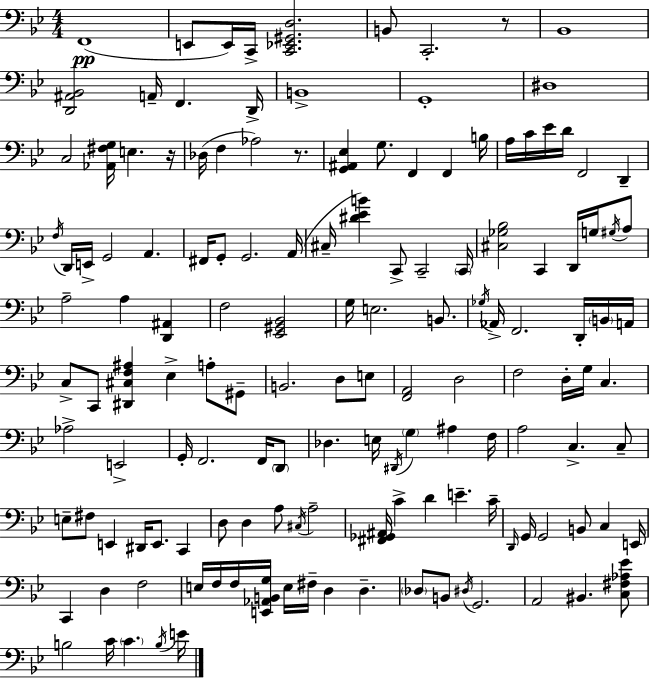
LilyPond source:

{
  \clef bass
  \numericTimeSignature
  \time 4/4
  \key bes \major
  f,1(\pp | e,8 e,16) c,16-> <c, ees, gis, d>2. | b,8 c,2.-. r8 | bes,1 | \break <d, ais, bes,>2 a,16-- f,4. d,16-> | b,1-> | g,1-. | dis1 | \break c2 <aes, fis g>16 e4. r16 | des16( f4 aes2) r8. | <g, ais, ees>4 g8. f,4 f,4 b16 | a16 c'16 ees'16 d'16 f,2 d,4-- | \break \acciaccatura { f16 } d,16 e,16-> g,2 a,4. | fis,16 g,8-. g,2. a,16( | cis16-- <dis' ees' b'>4) c,8-> c,2-- \parenthesize c,16 | <cis ges bes>2 c,4 d,16 g16 \acciaccatura { gis16 } a8 | \break a2-- a4 <d, ais,>4 | f2 <ees, gis, bes,>2 | g16 e2. b,8. | \acciaccatura { ges16 } aes,16-> f,2. d,16-. \parenthesize b,16 a,16 | \break c8-> c,8 <dis, cis f ais>4 ees4-> a8-. gis,8-- | b,2. d8 e8 | <f, a,>2 d2 | f2 d16-. g16 c4. | \break aes2-> e,2-> | g,16-. f,2. f,16 \parenthesize d,8 | des4. e16 \acciaccatura { dis,16 } \parenthesize g4 ais4 f16 | a2 c4.-> c8-- | \break e8-- fis8 e,4 dis,16 e,8. c,4 | d8 d4 a8 \acciaccatura { cis16 } a2-- | <fis, ges, ais,>16 c'4-> d'4 e'4.-- c'16-- | \grace { d,16 } g,16 g,2 b,8 c4 e,16 | \break c,4 d4 f2 | e16 f16 f16 <e, aes, b, g>16 e16 fis16-- d4 d4.-- | \parenthesize des8 b,8 \acciaccatura { dis16 } g,2. | a,2 bis,4. <c fis aes ees'>8 | \break b2 c'16 \parenthesize c'4. \acciaccatura { b16 } e'16 | \bar "|."
}